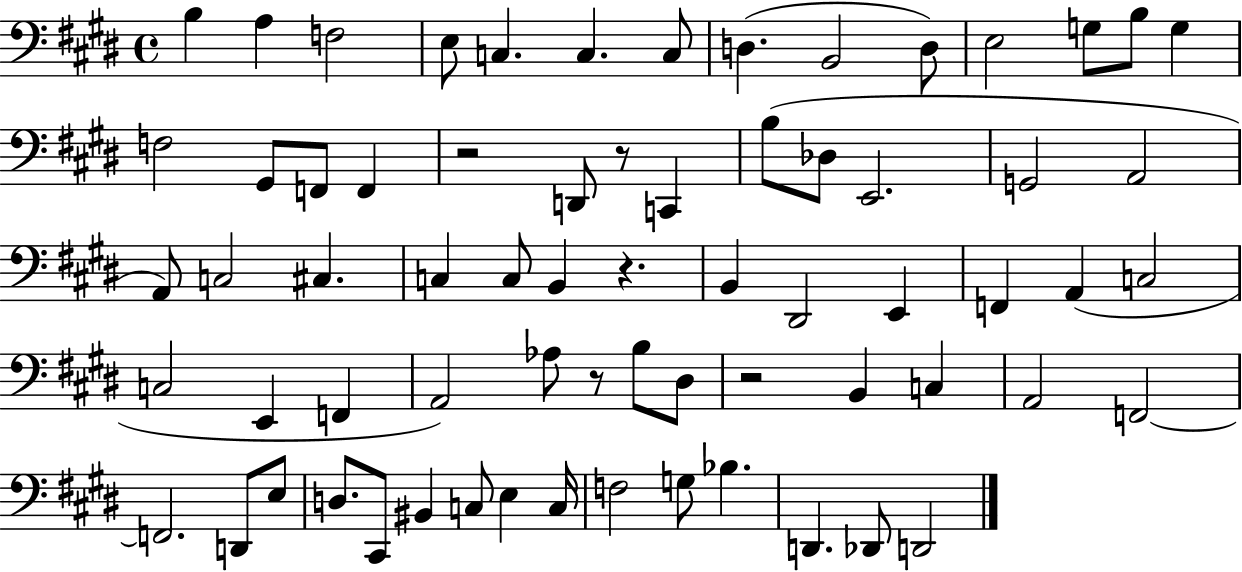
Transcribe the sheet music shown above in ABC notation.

X:1
T:
M:C
L:1/8
K:E clef=bass
B,2 A,2 =F,4 | E, =C,3 =C,3 =C, | (=D,3 B,,4 =D,) | E,4 =G, B, =G,2 |
=F,4 G,, =F,, =F,,2 | z4 =D,, z =C,,2 | (B, _D, E,,6 | =G,,4 A,,4 |
A,,) =C,4 ^C,3 | =C,2 =C, B,,2 z3 | B,,2 D,,4 E,,2 | =F,,2 (A,,2 =C,4 |
=C,4 E,,2 =F,,2 | A,,4) _A, z B, D, | z4 B,,2 =C,2 | A,,4 =F,,4- |
=F,,6 =D,, E, | =D,3/2 C,, ^B,,2 =C, E,2 =C,/2 | =F,4 =G, _B,3 | =D,,3 _D,, =D,,4 |]